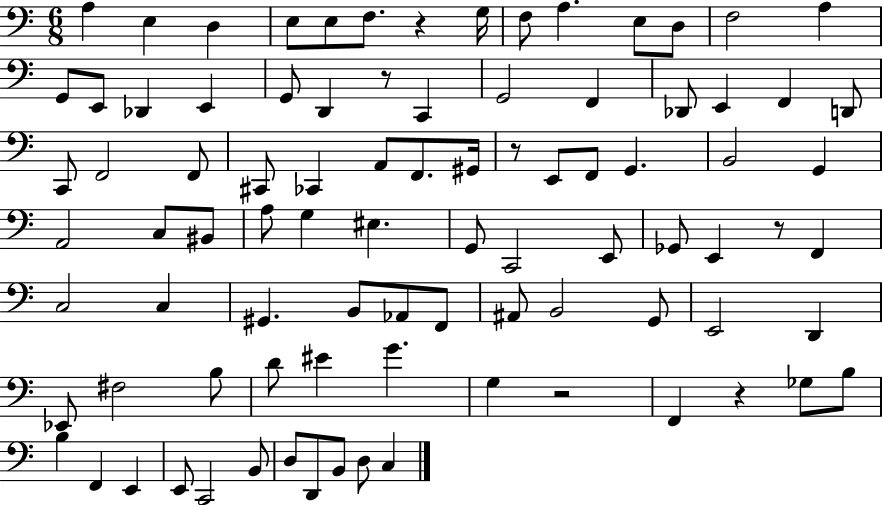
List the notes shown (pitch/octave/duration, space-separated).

A3/q E3/q D3/q E3/e E3/e F3/e. R/q G3/s F3/e A3/q. E3/e D3/e F3/h A3/q G2/e E2/e Db2/q E2/q G2/e D2/q R/e C2/q G2/h F2/q Db2/e E2/q F2/q D2/e C2/e F2/h F2/e C#2/e Cb2/q A2/e F2/e. G#2/s R/e E2/e F2/e G2/q. B2/h G2/q A2/h C3/e B#2/e A3/e G3/q E#3/q. G2/e C2/h E2/e Gb2/e E2/q R/e F2/q C3/h C3/q G#2/q. B2/e Ab2/e F2/e A#2/e B2/h G2/e E2/h D2/q Eb2/e F#3/h B3/e D4/e E#4/q G4/q. G3/q R/h F2/q R/q Gb3/e B3/e B3/q F2/q E2/q E2/e C2/h B2/e D3/e D2/e B2/e D3/e C3/q